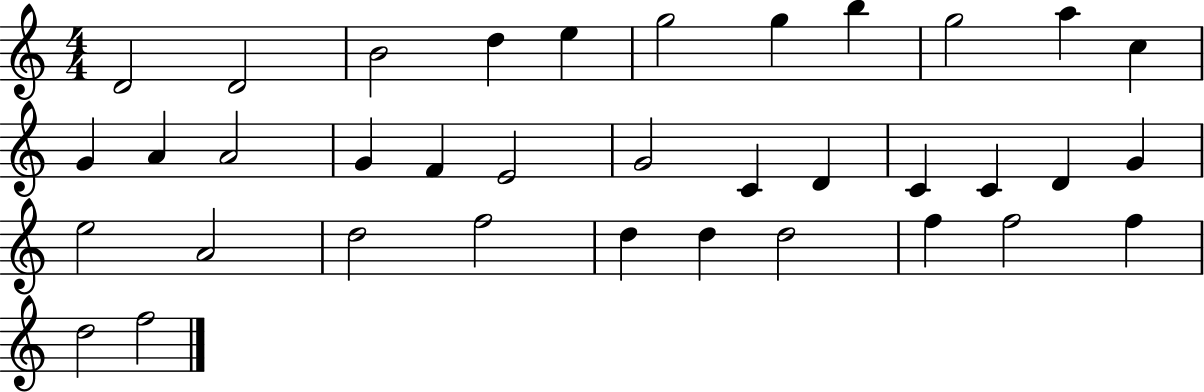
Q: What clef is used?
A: treble